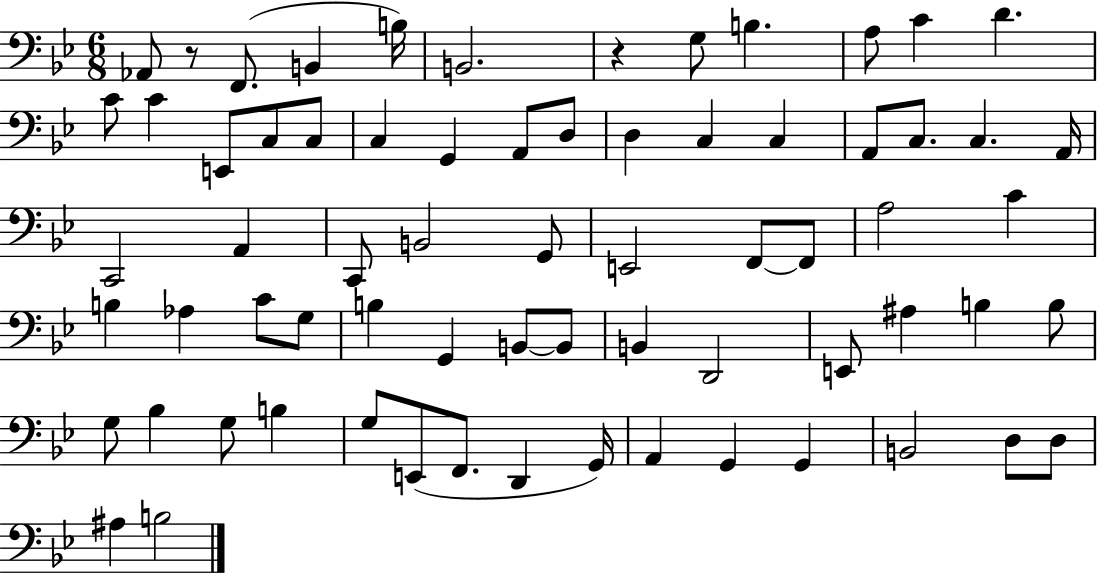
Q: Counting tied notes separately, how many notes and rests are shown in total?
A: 69